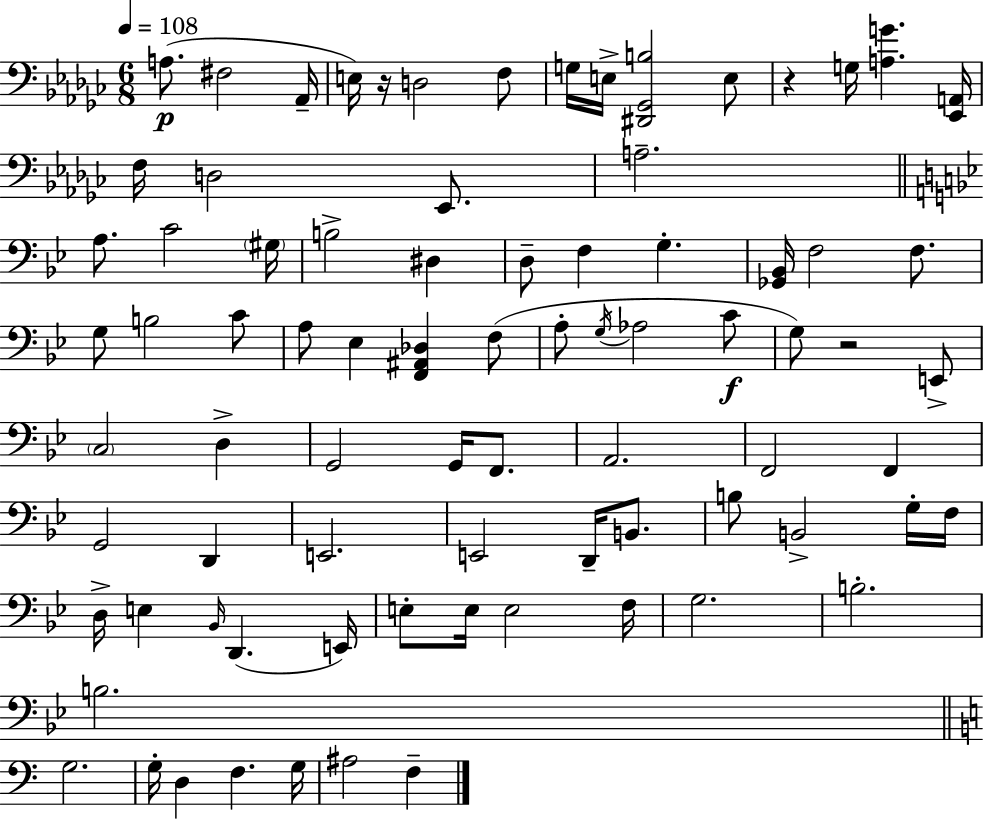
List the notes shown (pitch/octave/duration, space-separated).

A3/e. F#3/h Ab2/s E3/s R/s D3/h F3/e G3/s E3/s [D#2,Gb2,B3]/h E3/e R/q G3/s [A3,G4]/q. [Eb2,A2]/s F3/s D3/h Eb2/e. A3/h. A3/e. C4/h G#3/s B3/h D#3/q D3/e F3/q G3/q. [Gb2,Bb2]/s F3/h F3/e. G3/e B3/h C4/e A3/e Eb3/q [F2,A#2,Db3]/q F3/e A3/e {G3/s} Ab3/h C4/e G3/e R/h E2/e C3/h D3/q G2/h G2/s F2/e. A2/h. F2/h F2/q G2/h D2/q E2/h. E2/h D2/s B2/e. B3/e B2/h G3/s F3/s D3/s E3/q {Bb2/s} D2/q. E2/s E3/e E3/s E3/h F3/s G3/h. B3/h. B3/h. G3/h. G3/s D3/q F3/q. G3/s A#3/h F3/q